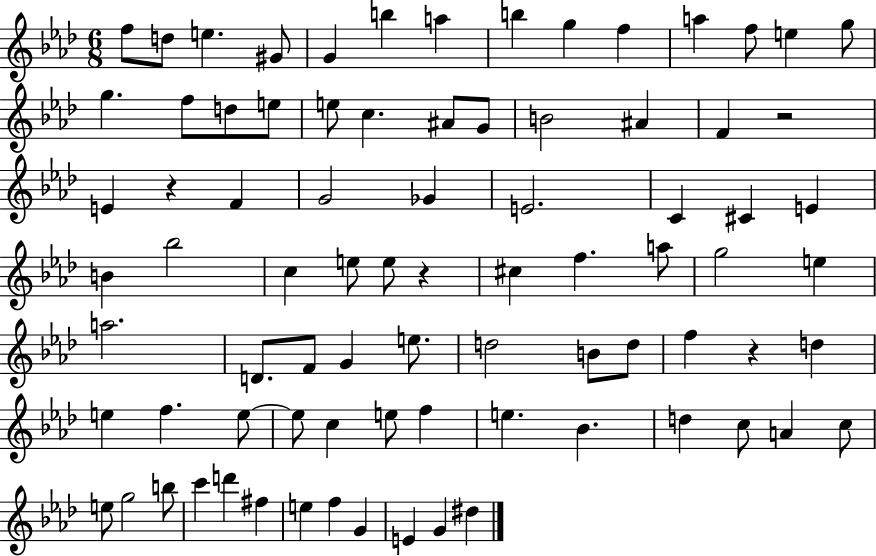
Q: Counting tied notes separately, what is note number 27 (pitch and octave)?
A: F4